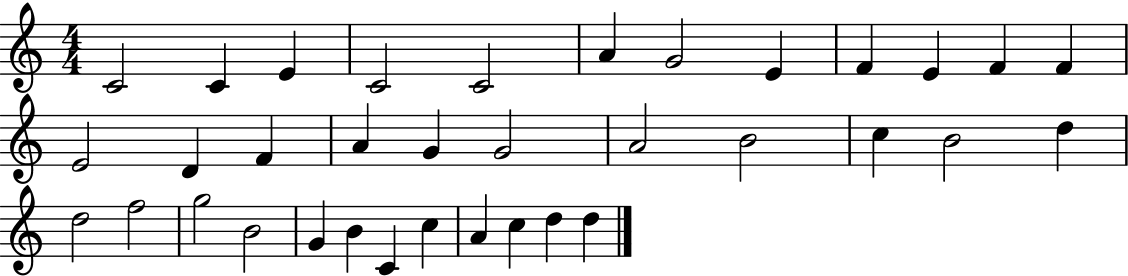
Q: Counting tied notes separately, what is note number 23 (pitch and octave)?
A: D5